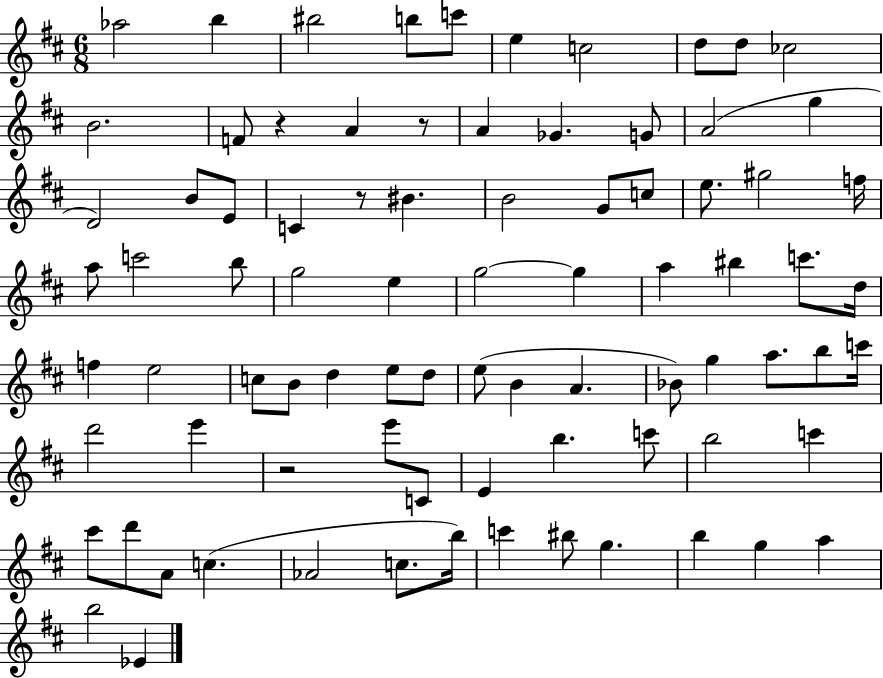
X:1
T:
M:6/8
L:1/8
K:D
_a4 b2 | ^b4 =b =c' | e2 =c4 | d d _c4 |
B6 | =F z2 A2 z | A2 _G3 =G | (A4 g2 |
D4) B E | =C2 z ^B3 | B4 G =c | e3/2 ^g4 =f/2 |
a =c'4 b | g4 e2 | g4- g2 | a2 ^b2 =c'3/2 d/2 |
=f2 e4 | =c B d2 e d | (e B2 A3 | _B) g2 a3/2 =b =c'/2 |
d'4 e'2 | z4 e' =C | E2 b3 =c' | b4 =c'2 |
c' d' A (=c3 | _A4 =c3/2 b/2) | =c'2 ^b g3 | b2 g2 a2 |
b4 _E2 |]